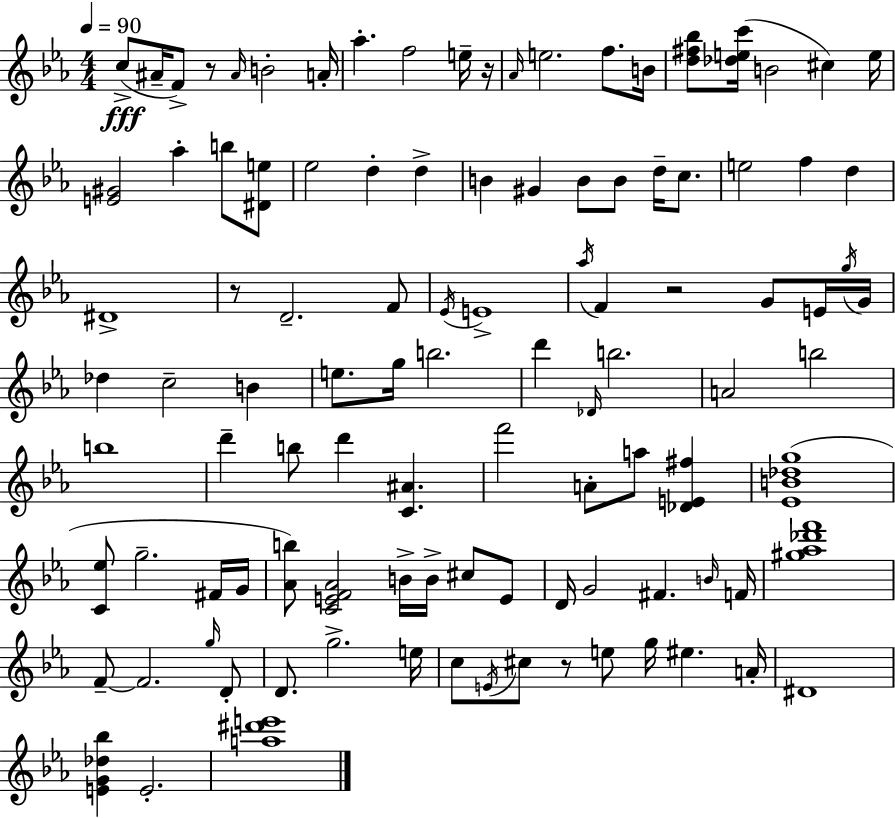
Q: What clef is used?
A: treble